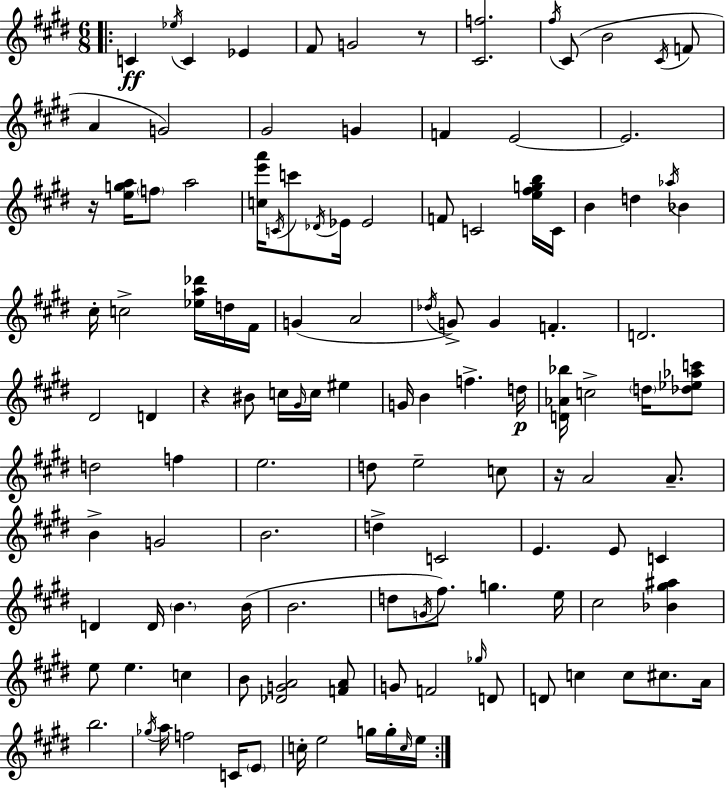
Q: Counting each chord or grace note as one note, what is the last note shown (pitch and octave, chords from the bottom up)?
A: E5